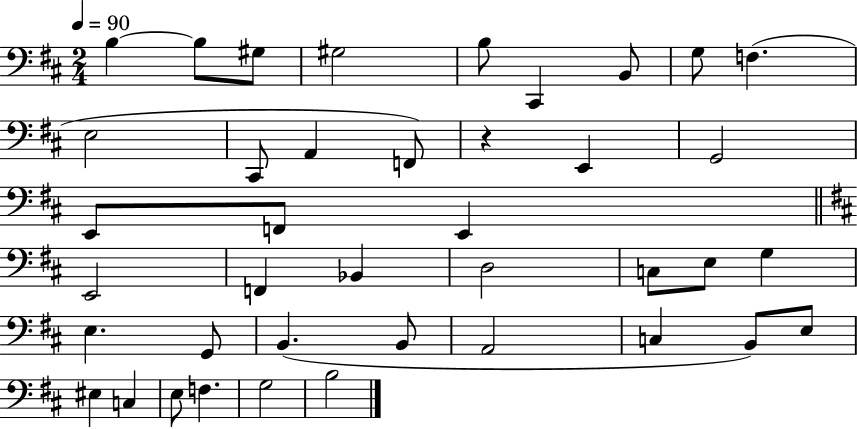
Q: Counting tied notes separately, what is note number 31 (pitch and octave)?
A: C3